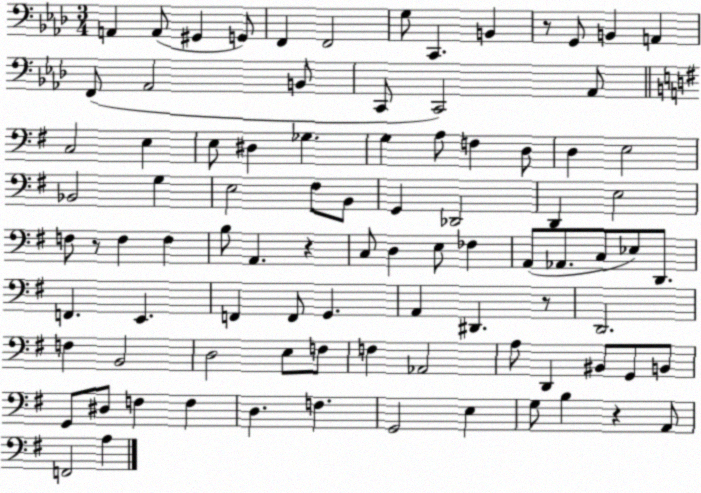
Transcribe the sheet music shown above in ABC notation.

X:1
T:
M:3/4
L:1/8
K:Ab clef=bass
=A,,2 (=A,, ^G,,2 =G,,) | F,,2 F,,4 | G, C,,3 =B,,2 | z G,, =B,,2 =A,,2 |
(F,, A,,4 =B,, | C,, C,,4) A,, ||
K:Em clef=bass
C,4 E,2 | E, ^D,2 _G,3 | G,2 A, =F,2 D, | D,2 E,4 |
_B,,4 G,2 | E,4 F, B,, | G,,2 _D,,4 | D,,2 E,4 |
=F, z =F,2 =F,2 | B, A,,3 z2 | C, D,2 E, _F,2 | (A,, _A,,3/2 C, _E,) D,,3/2 |
=F,,3 E,,3 | =F,,2 =F,, G,,3 | A,,2 ^D,,3 z | D,,6 |
=F,2 B,,4 | D,4 E, =F, | =F,2 _A,,4 | A, D,,2 ^B,, G,, =B,, |
G,, ^D, =F,2 =F,2 | D,3 =F,3 | G,,4 E,2 | G, B,2 z2 A,, |
=F,,4 A,2 |]